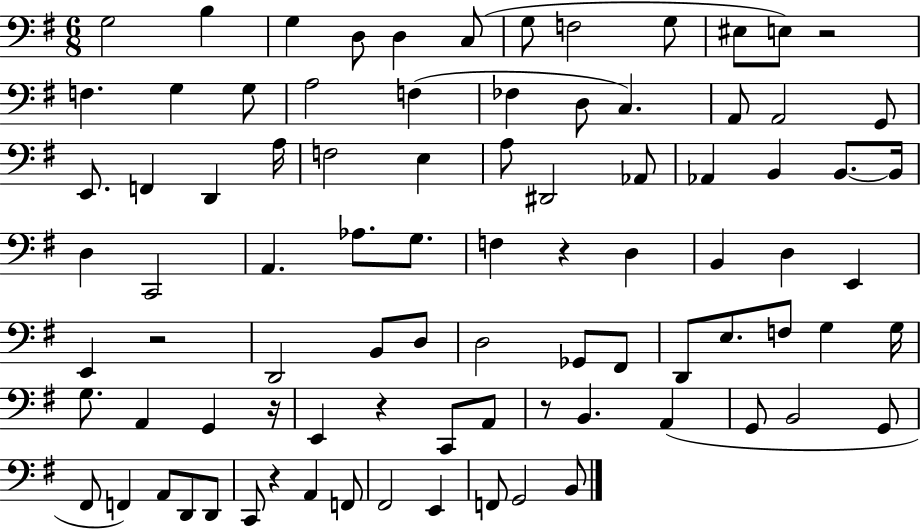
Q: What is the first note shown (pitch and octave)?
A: G3